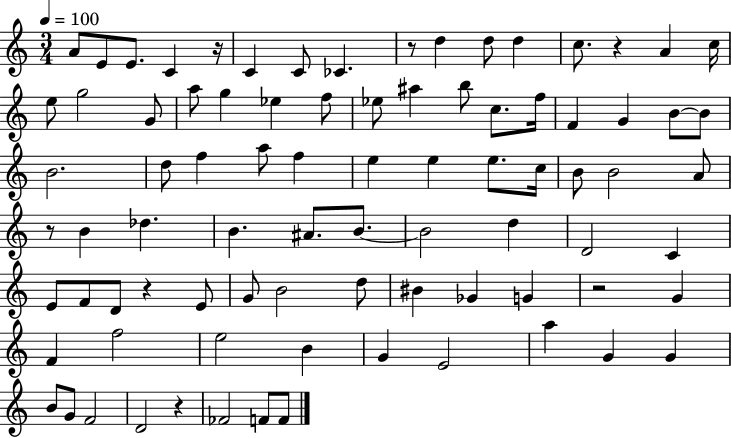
X:1
T:
M:3/4
L:1/8
Q:1/4=100
K:C
A E E3/2 C2 z/2 | C2 C _C3 | z d2 d d2 | c3/2 z2 A2 c/2 |
e g4 G | a g2 _e2 f | _e ^a2 b c3/2 f/2 | F2 G2 B- B |
B6 | d f2 a f2 | e2 e2 e3/2 c/2 | B B4 A |
z B2 _d3 | B3 ^A3/2 B3/2- | B4 d2 | D4 C2 |
E F D z2 E | G B4 d | ^B2 _G2 =G2 | z4 G2 |
F2 f4 | e4 B2 | G2 E4 | a2 G2 G2 |
B G F4 | D4 z2 | _F4 =F =F |]